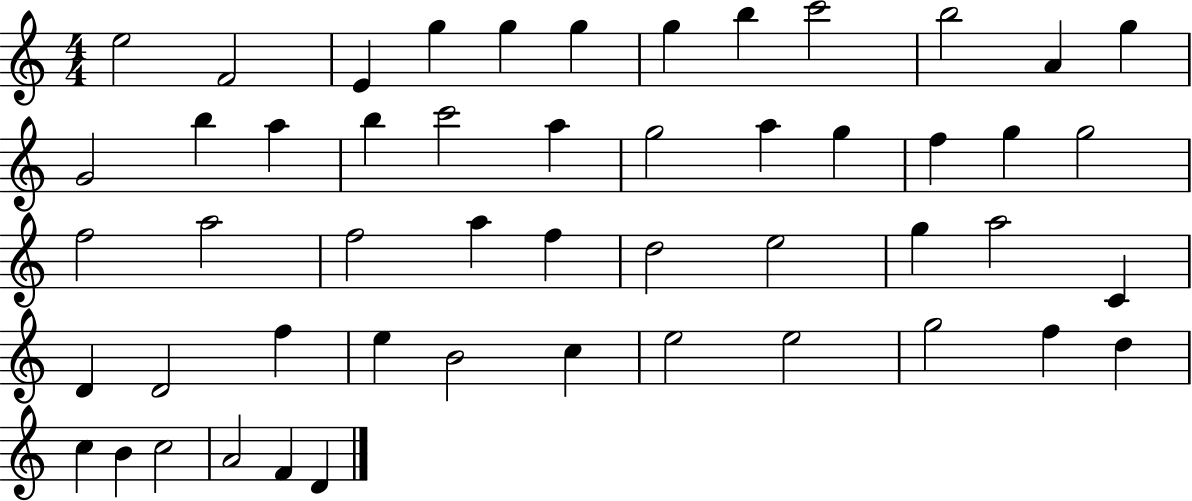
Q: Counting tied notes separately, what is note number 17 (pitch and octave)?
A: C6